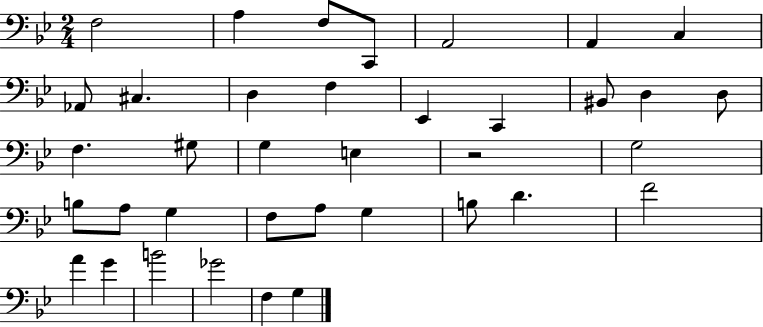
F3/h A3/q F3/e C2/e A2/h A2/q C3/q Ab2/e C#3/q. D3/q F3/q Eb2/q C2/q B#2/e D3/q D3/e F3/q. G#3/e G3/q E3/q R/h G3/h B3/e A3/e G3/q F3/e A3/e G3/q B3/e D4/q. F4/h A4/q G4/q B4/h Gb4/h F3/q G3/q